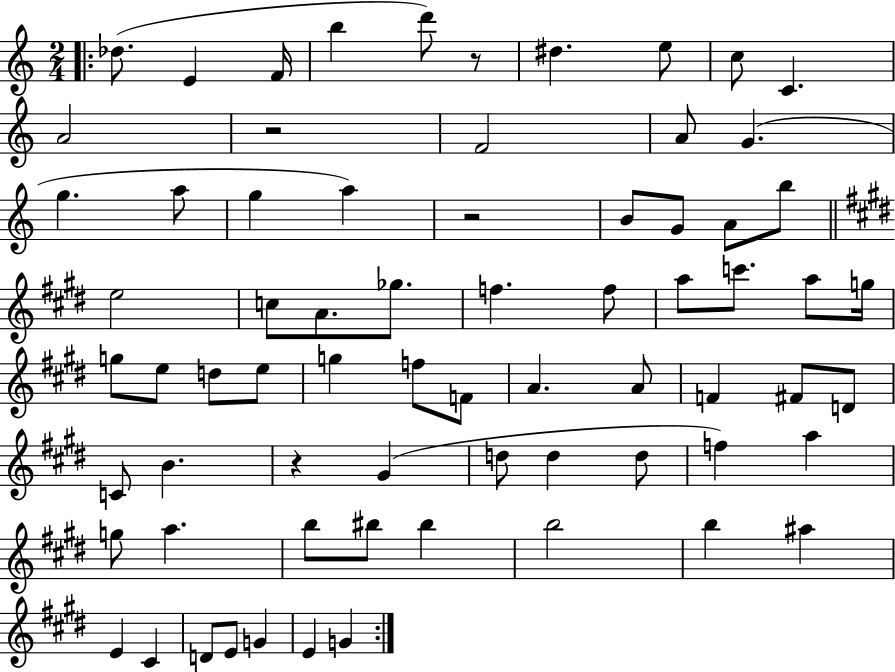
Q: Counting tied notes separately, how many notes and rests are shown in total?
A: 70